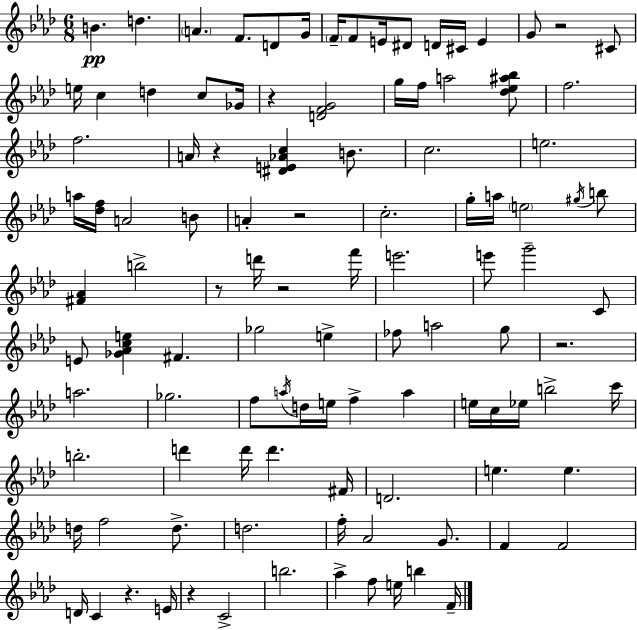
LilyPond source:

{
  \clef treble
  \numericTimeSignature
  \time 6/8
  \key f \minor
  b'4.\pp d''4. | \parenthesize a'4. f'8. d'8 g'16 | \parenthesize f'16-- f'8 e'16 dis'8 d'16 cis'16 e'4 | g'8 r2 cis'8 | \break e''16 c''4 d''4 c''8 ges'16 | r4 <d' f' g'>2 | g''16 f''16 a''2 <des'' ees'' ais'' bes''>8 | f''2. | \break f''2. | a'16 r4 <dis' e' aes' c''>4 b'8. | c''2. | e''2. | \break a''16 <des'' f''>16 a'2 b'8 | a'4-. r2 | c''2.-. | g''16-. a''16 \parenthesize e''2 \acciaccatura { gis''16 } b''8 | \break <fis' aes'>4 b''2-> | r8 d'''16 r2 f'''16 | e'''2. | e'''8 g'''2-- c'8 | \break e'8 <ges' aes' c'' e''>4 fis'4. | ges''2 e''4-> | fes''8 a''2 g''8 | r2. | \break a''2. | ges''2. | f''8 \acciaccatura { a''16 } d''16 e''16 f''4-> a''4 | e''16 c''16 ees''16 b''2-> c'''16 | \break b''2.-. | d'''4 d'''16 d'''4. fis'16 | d'2. | e''4. e''4. | \break d''16 f''2 d''8.-> | d''2. | f''16-. aes'2 g'8. | f'4 f'2 | \break d'16 c'4 r4. e'16 | r4 c'2-> | b''2. | aes''4-> f''8 e''16 b''4 f'16-- | \break \bar "|."
}